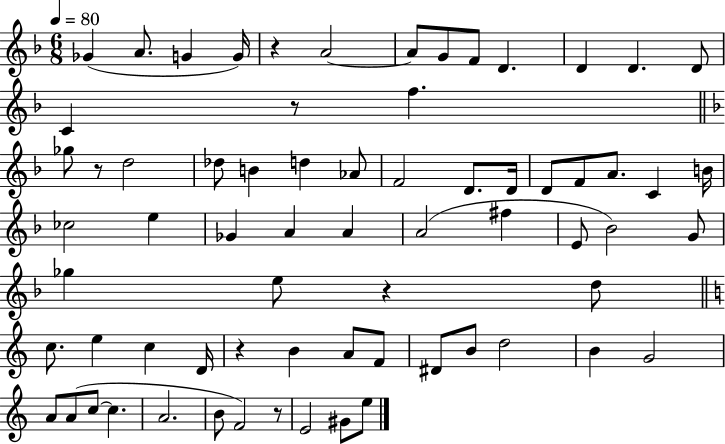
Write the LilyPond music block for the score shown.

{
  \clef treble
  \numericTimeSignature
  \time 6/8
  \key f \major
  \tempo 4 = 80
  ges'4( a'8. g'4 g'16) | r4 a'2~ | a'8 g'8 f'8 d'4. | d'4 d'4. d'8 | \break c'4 r8 f''4. | \bar "||" \break \key d \minor ges''8 r8 d''2 | des''8 b'4 d''4 aes'8 | f'2 d'8. d'16 | d'8 f'8 a'8. c'4 b'16 | \break ces''2 e''4 | ges'4 a'4 a'4 | a'2( fis''4 | e'8 bes'2) g'8 | \break ges''4 e''8 r4 d''8 | \bar "||" \break \key a \minor c''8. e''4 c''4 d'16 | r4 b'4 a'8 f'8 | dis'8 b'8 d''2 | b'4 g'2 | \break a'8 a'8( c''8~ c''4. | a'2. | b'8 f'2) r8 | e'2 gis'8 e''8 | \break \bar "|."
}